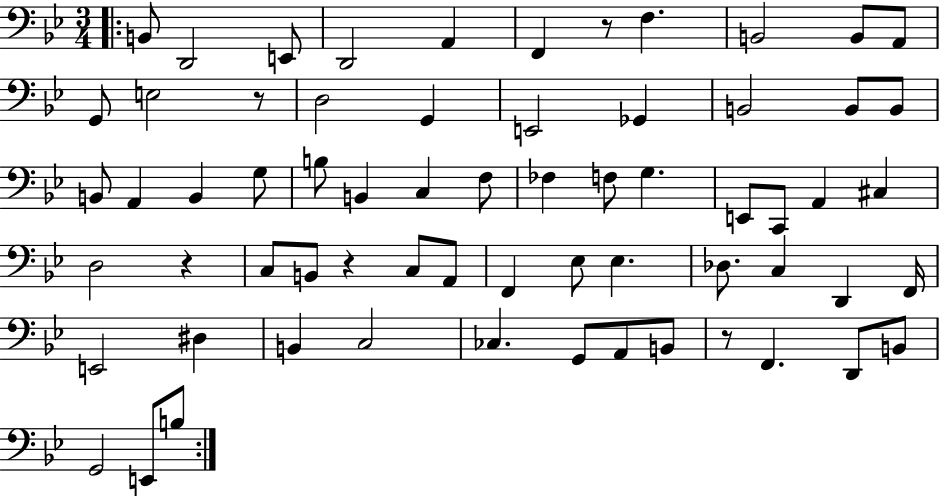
B2/e D2/h E2/e D2/h A2/q F2/q R/e F3/q. B2/h B2/e A2/e G2/e E3/h R/e D3/h G2/q E2/h Gb2/q B2/h B2/e B2/e B2/e A2/q B2/q G3/e B3/e B2/q C3/q F3/e Fb3/q F3/e G3/q. E2/e C2/e A2/q C#3/q D3/h R/q C3/e B2/e R/q C3/e A2/e F2/q Eb3/e Eb3/q. Db3/e. C3/q D2/q F2/s E2/h D#3/q B2/q C3/h Cb3/q. G2/e A2/e B2/e R/e F2/q. D2/e B2/e G2/h E2/e B3/e